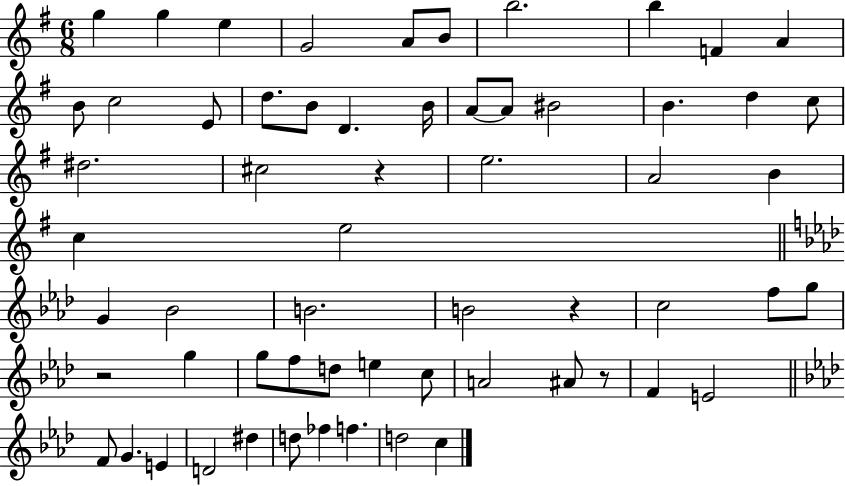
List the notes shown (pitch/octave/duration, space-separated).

G5/q G5/q E5/q G4/h A4/e B4/e B5/h. B5/q F4/q A4/q B4/e C5/h E4/e D5/e. B4/e D4/q. B4/s A4/e A4/e B#4/h B4/q. D5/q C5/e D#5/h. C#5/h R/q E5/h. A4/h B4/q C5/q E5/h G4/q Bb4/h B4/h. B4/h R/q C5/h F5/e G5/e R/h G5/q G5/e F5/e D5/e E5/q C5/e A4/h A#4/e R/e F4/q E4/h F4/e G4/q. E4/q D4/h D#5/q D5/e Fb5/q F5/q. D5/h C5/q